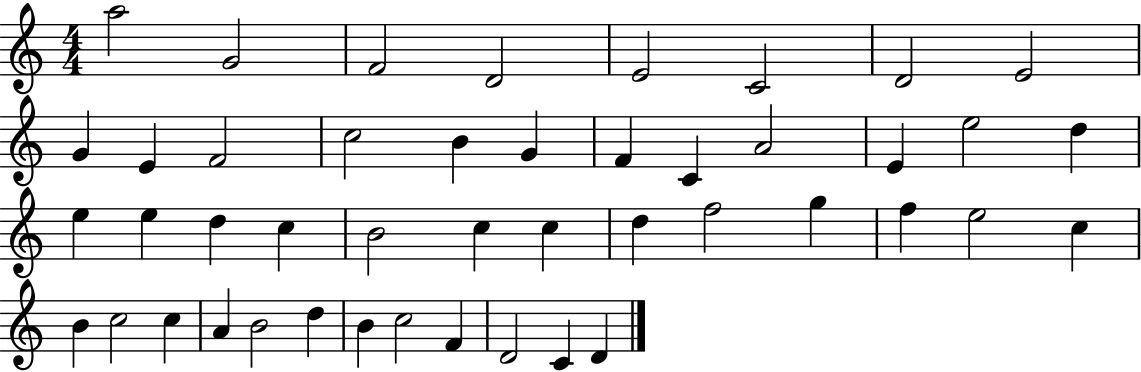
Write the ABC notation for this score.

X:1
T:
M:4/4
L:1/8
K:C
a4 G4 | F4 D4 | E4 C4 | D4 E4 |
G2 E2 F4 | c4 B2 G2 | F2 C2 A4 | E2 e4 d2 |
e2 e2 d2 c2 | B4 c2 c2 | d2 f4 g2 | f2 e4 c2 |
B2 c4 c2 | A2 B4 d2 | B2 c4 F2 | D4 C2 D2 |]